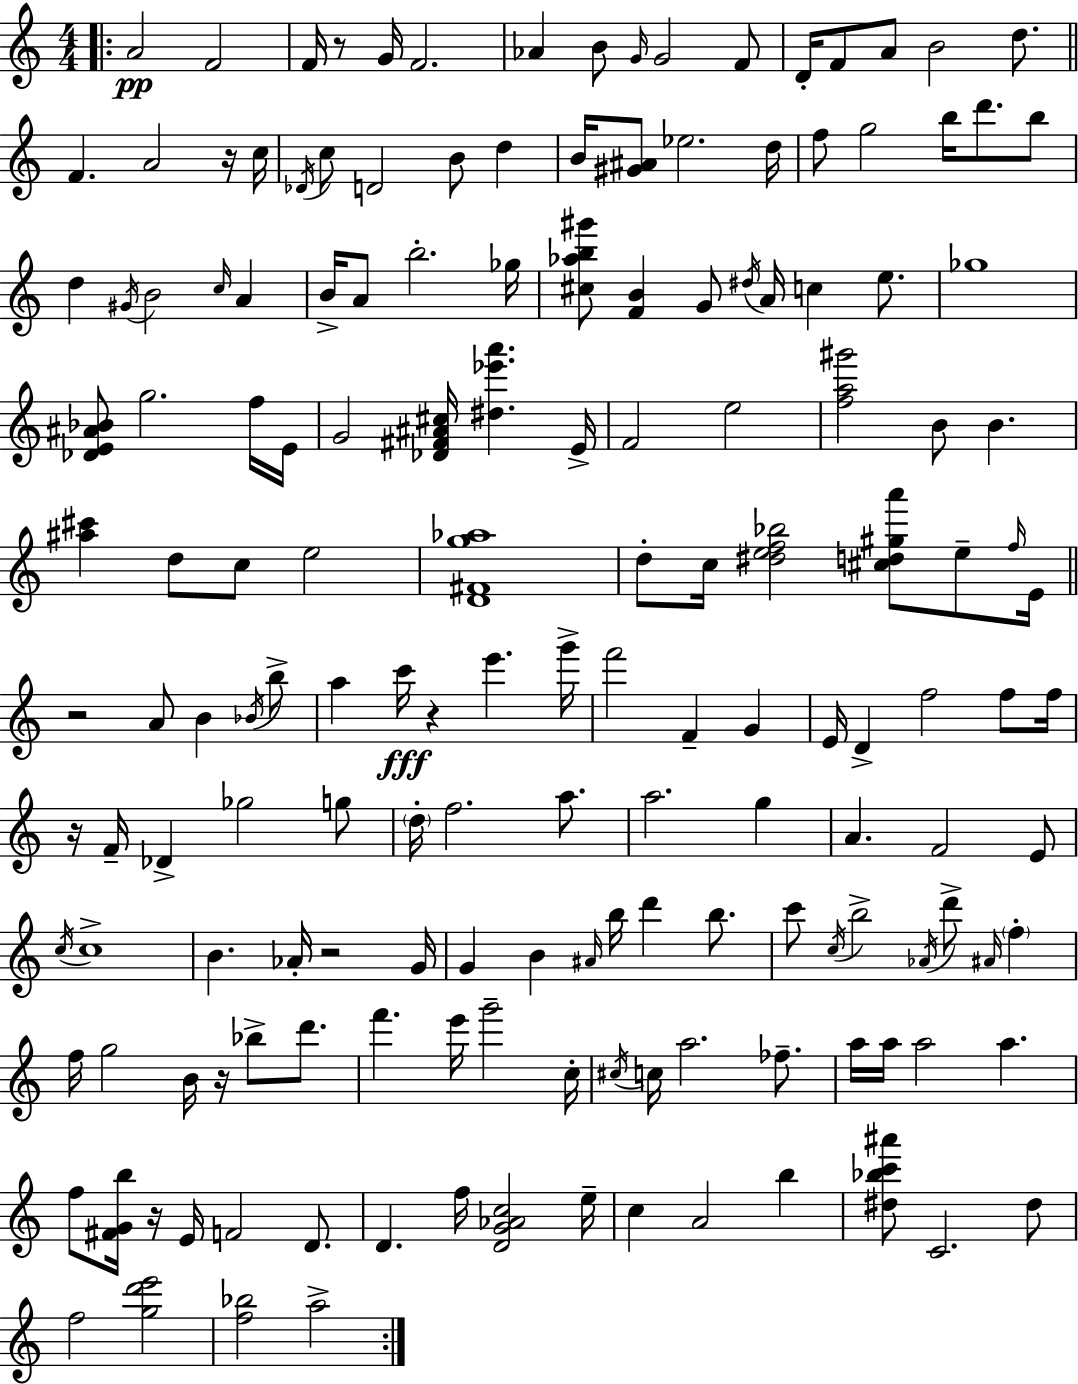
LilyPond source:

{
  \clef treble
  \numericTimeSignature
  \time 4/4
  \key a \minor
  \repeat volta 2 { \bar ".|:" a'2\pp f'2 | f'16 r8 g'16 f'2. | aes'4 b'8 \grace { g'16 } g'2 f'8 | d'16-. f'8 a'8 b'2 d''8. | \break \bar "||" \break \key a \minor f'4. a'2 r16 c''16 | \acciaccatura { des'16 } c''8 d'2 b'8 d''4 | b'16 <gis' ais'>8 ees''2. d''16 | f''8 g''2 b''16 d'''8. b''8 | \break d''4 \acciaccatura { gis'16 } b'2 \grace { c''16 } a'4 | b'16-> a'8 b''2.-. ges''16 | <cis'' aes'' b'' gis'''>8 <f' b'>4 g'8 \acciaccatura { dis''16 } a'16 c''4 e''8. | ges''1 | \break <des' e' ais' bes'>8 g''2. f''16 e'16 | g'2 <des' fis' ais' cis''>16 <dis'' ees''' a'''>4. e'16-> | f'2 e''2 | <f'' a'' gis'''>2 b'8 b'4. | \break <ais'' cis'''>4 d''8 c''8 e''2 | <d' fis' g'' aes''>1 | d''8-. c''16 <dis'' e'' f'' bes''>2 <cis'' d'' gis'' a'''>8 e''8-- \grace { f''16 } e'16 | \bar "||" \break \key c \major r2 a'8 b'4 \acciaccatura { bes'16 } b''8-> | a''4 c'''16\fff r4 e'''4. g'''16-> | f'''2 f'4-- g'4 | e'16 d'4-> f''2 f''8 f''16 | \break r16 f'16-- des'4-> ges''2 g''8 | \parenthesize d''16-. f''2. a''8. | a''2. g''4 | a'4. f'2 e'8 | \break \acciaccatura { c''16 } c''1-> | b'4. aes'16-. r2 g'16 | g'4 b'4 \grace { ais'16 } b''16 d'''4 b''8. | c'''8 \acciaccatura { c''16 } b''2-> \acciaccatura { aes'16 } d'''8-> \grace { ais'16 } \parenthesize f''4-. | \break f''16 g''2 b'16 r16 bes''8-> d'''8. | f'''4. e'''16 g'''2-- c''16-. | \acciaccatura { cis''16 } c''16 a''2. fes''8.-- | a''16 a''16 a''2 a''4. | \break f''8 <fis' g' b''>16 r16 e'16 f'2 d'8. | d'4. f''16 <d' g' aes' c''>2 e''16-- | c''4 a'2 b''4 | <dis'' bes'' c''' ais'''>8 c'2. dis''8 | \break f''2 <g'' d''' e'''>2 | <f'' bes''>2 a''2-> | }
}